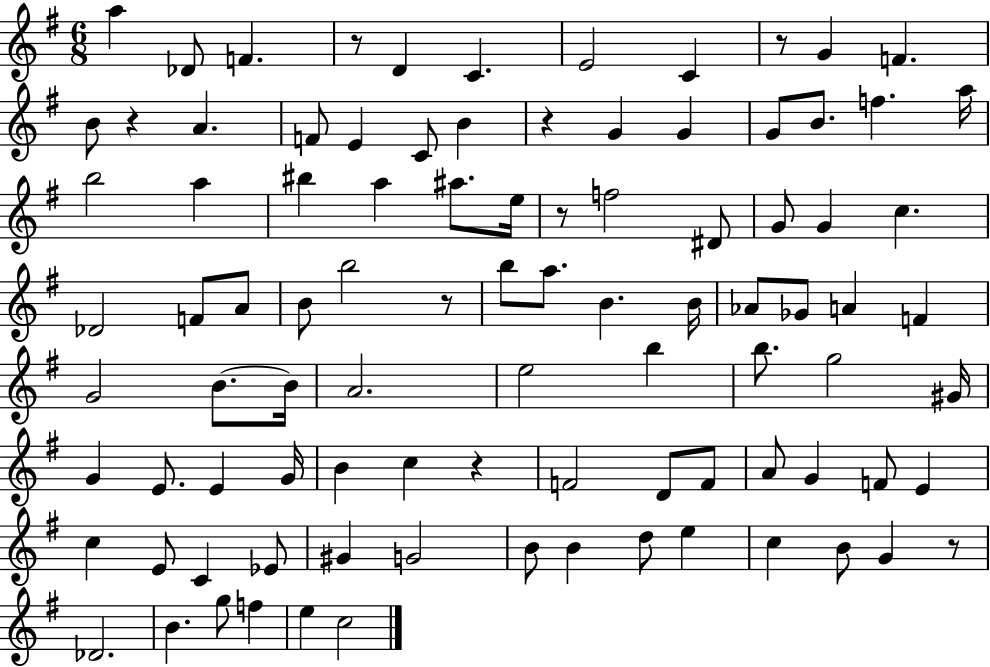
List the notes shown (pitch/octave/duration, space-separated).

A5/q Db4/e F4/q. R/e D4/q C4/q. E4/h C4/q R/e G4/q F4/q. B4/e R/q A4/q. F4/e E4/q C4/e B4/q R/q G4/q G4/q G4/e B4/e. F5/q. A5/s B5/h A5/q B#5/q A5/q A#5/e. E5/s R/e F5/h D#4/e G4/e G4/q C5/q. Db4/h F4/e A4/e B4/e B5/h R/e B5/e A5/e. B4/q. B4/s Ab4/e Gb4/e A4/q F4/q G4/h B4/e. B4/s A4/h. E5/h B5/q B5/e. G5/h G#4/s G4/q E4/e. E4/q G4/s B4/q C5/q R/q F4/h D4/e F4/e A4/e G4/q F4/e E4/q C5/q E4/e C4/q Eb4/e G#4/q G4/h B4/e B4/q D5/e E5/q C5/q B4/e G4/q R/e Db4/h. B4/q. G5/e F5/q E5/q C5/h